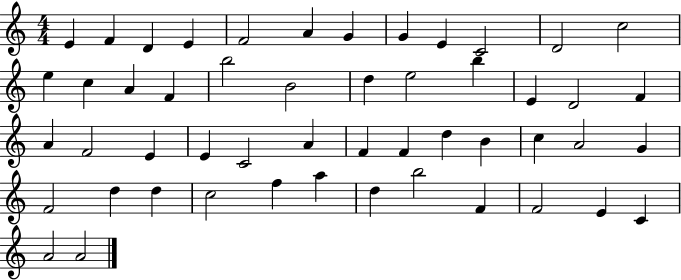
{
  \clef treble
  \numericTimeSignature
  \time 4/4
  \key c \major
  e'4 f'4 d'4 e'4 | f'2 a'4 g'4 | g'4 e'4 c'2 | d'2 c''2 | \break e''4 c''4 a'4 f'4 | b''2 b'2 | d''4 e''2 b''4 | e'4 d'2 f'4 | \break a'4 f'2 e'4 | e'4 c'2 a'4 | f'4 f'4 d''4 b'4 | c''4 a'2 g'4 | \break f'2 d''4 d''4 | c''2 f''4 a''4 | d''4 b''2 f'4 | f'2 e'4 c'4 | \break a'2 a'2 | \bar "|."
}